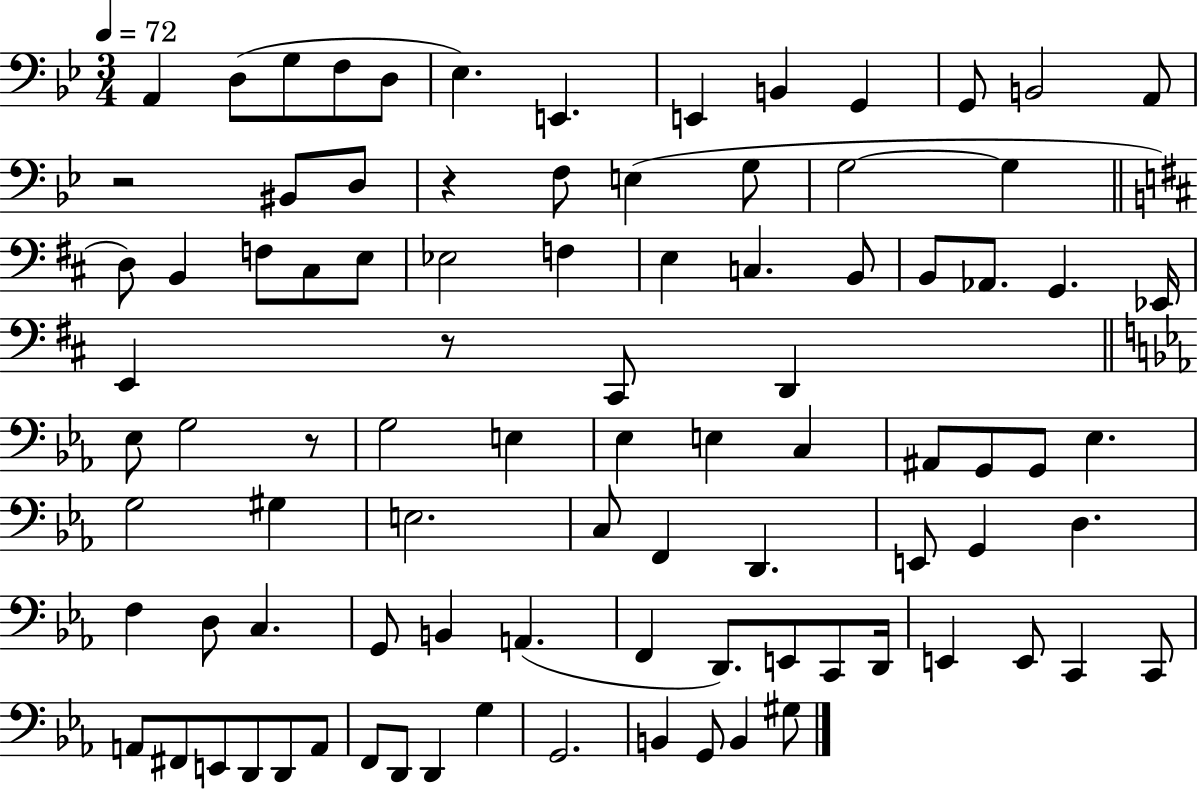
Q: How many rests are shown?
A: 4